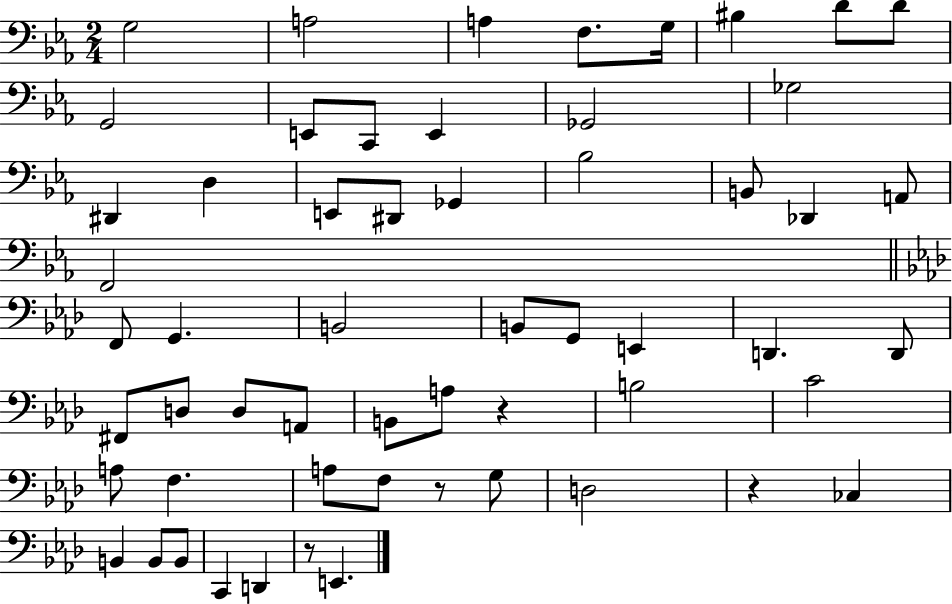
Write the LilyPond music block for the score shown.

{
  \clef bass
  \numericTimeSignature
  \time 2/4
  \key ees \major
  g2 | a2 | a4 f8. g16 | bis4 d'8 d'8 | \break g,2 | e,8 c,8 e,4 | ges,2 | ges2 | \break dis,4 d4 | e,8 dis,8 ges,4 | bes2 | b,8 des,4 a,8 | \break f,2 | \bar "||" \break \key f \minor f,8 g,4. | b,2 | b,8 g,8 e,4 | d,4. d,8 | \break fis,8 d8 d8 a,8 | b,8 a8 r4 | b2 | c'2 | \break a8 f4. | a8 f8 r8 g8 | d2 | r4 ces4 | \break b,4 b,8 b,8 | c,4 d,4 | r8 e,4. | \bar "|."
}